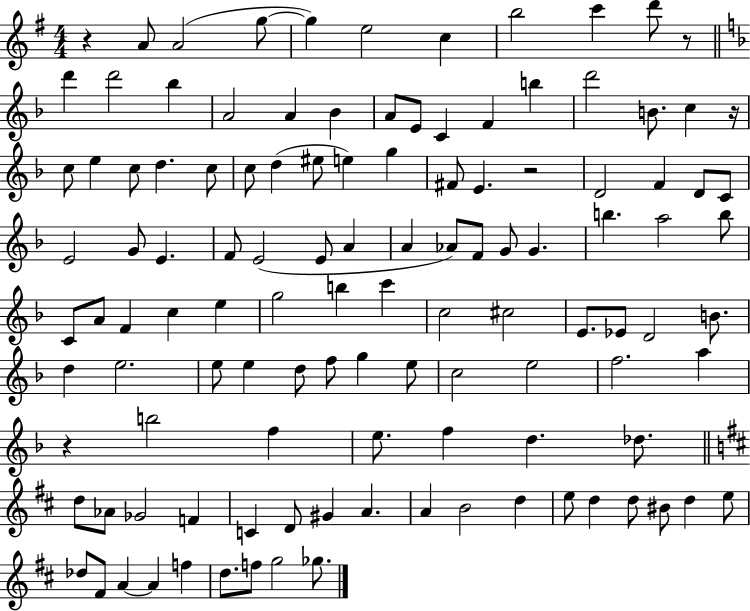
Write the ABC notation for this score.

X:1
T:
M:4/4
L:1/8
K:G
z2 A (A4 g- | g2) e4 c2 | b4 c'2 d' z ||
K:F
d'2 d'4 b2 | A4 A2 B2 | A E C2 F2 =b2 | d'4 =B3/2 c2 z/2 |
c e2 c d3 c | c (d2 ^e =e2) g2 | ^F E3 z4 | D4 F2 D C |
E4 G E3 | F (E4 E A2 | A2 _A) F G G3 | =b3 a4 =b |
C A F2 c2 e2 | g4 =b2 c'2 | c4 ^c4 | E3/2 _E D4 =B3/2 |
d2 e6 | e e2 d f g2 e | c4 e4 | f6 a2 |
z2 =b4 f2 | e3/2 f2 d3 _d3/2 ||
K:Bm
d _A _G4 =F2 | =C2 D ^G2 A3 | A2 B4 d2 | e d2 d ^B d2 e |
_d F A2- A2 =f2 | d3/2 =f g4 _g3/2 |]